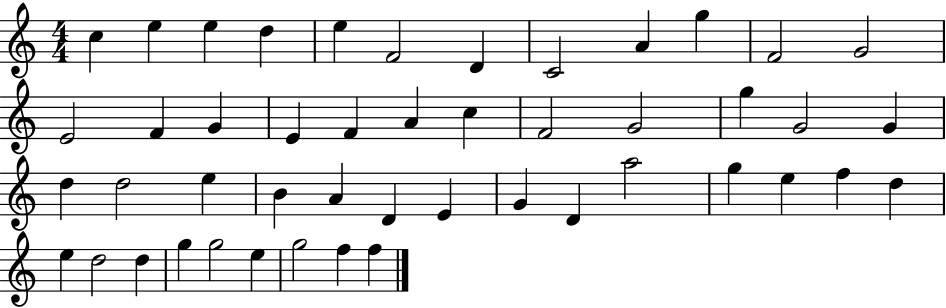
{
  \clef treble
  \numericTimeSignature
  \time 4/4
  \key c \major
  c''4 e''4 e''4 d''4 | e''4 f'2 d'4 | c'2 a'4 g''4 | f'2 g'2 | \break e'2 f'4 g'4 | e'4 f'4 a'4 c''4 | f'2 g'2 | g''4 g'2 g'4 | \break d''4 d''2 e''4 | b'4 a'4 d'4 e'4 | g'4 d'4 a''2 | g''4 e''4 f''4 d''4 | \break e''4 d''2 d''4 | g''4 g''2 e''4 | g''2 f''4 f''4 | \bar "|."
}